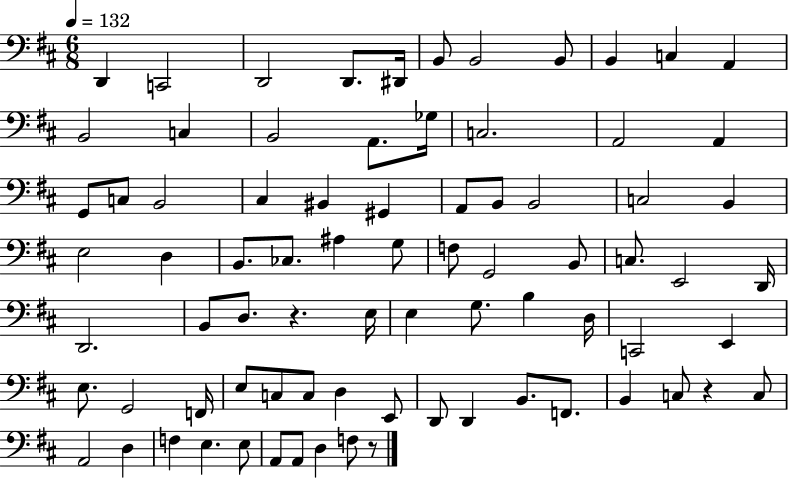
D2/q C2/h D2/h D2/e. D#2/s B2/e B2/h B2/e B2/q C3/q A2/q B2/h C3/q B2/h A2/e. Gb3/s C3/h. A2/h A2/q G2/e C3/e B2/h C#3/q B#2/q G#2/q A2/e B2/e B2/h C3/h B2/q E3/h D3/q B2/e. Cb3/e. A#3/q G3/e F3/e G2/h B2/e C3/e. E2/h D2/s D2/h. B2/e D3/e. R/q. E3/s E3/q G3/e. B3/q D3/s C2/h E2/q E3/e. G2/h F2/s E3/e C3/e C3/e D3/q E2/e D2/e D2/q B2/e. F2/e. B2/q C3/e R/q C3/e A2/h D3/q F3/q E3/q. E3/e A2/e A2/e D3/q F3/e R/e